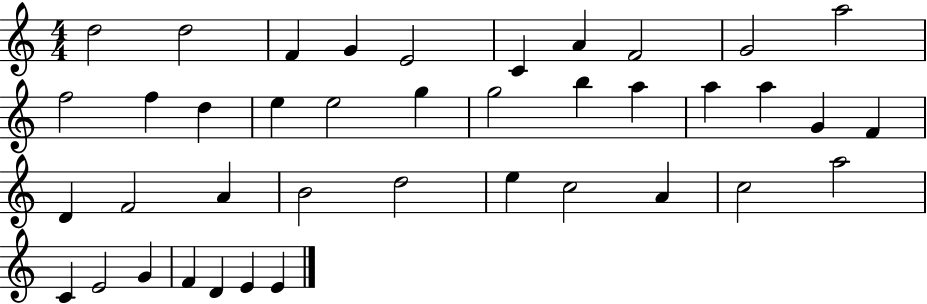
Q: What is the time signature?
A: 4/4